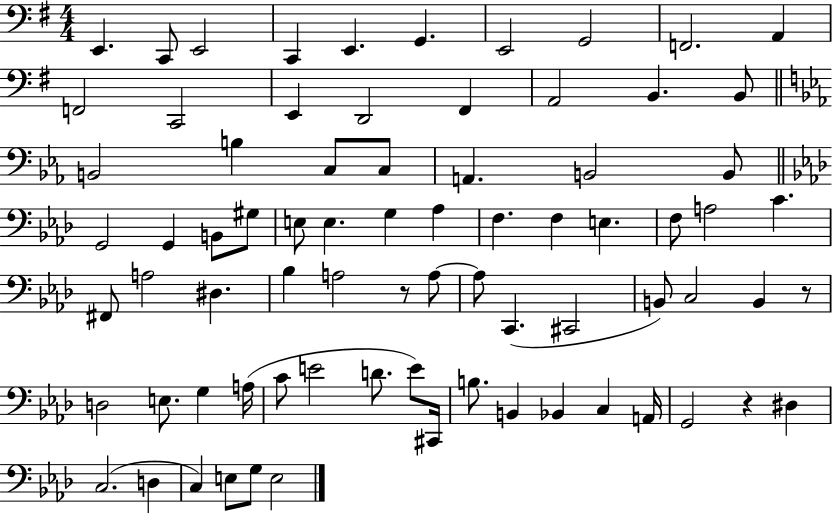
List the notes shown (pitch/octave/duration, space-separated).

E2/q. C2/e E2/h C2/q E2/q. G2/q. E2/h G2/h F2/h. A2/q F2/h C2/h E2/q D2/h F#2/q A2/h B2/q. B2/e B2/h B3/q C3/e C3/e A2/q. B2/h B2/e G2/h G2/q B2/e G#3/e E3/e E3/q. G3/q Ab3/q F3/q. F3/q E3/q. F3/e A3/h C4/q. F#2/e A3/h D#3/q. Bb3/q A3/h R/e A3/e A3/e C2/q. C#2/h B2/e C3/h B2/q R/e D3/h E3/e. G3/q A3/s C4/e E4/h D4/e. E4/e C#2/s B3/e. B2/q Bb2/q C3/q A2/s G2/h R/q D#3/q C3/h. D3/q C3/q E3/e G3/e E3/h